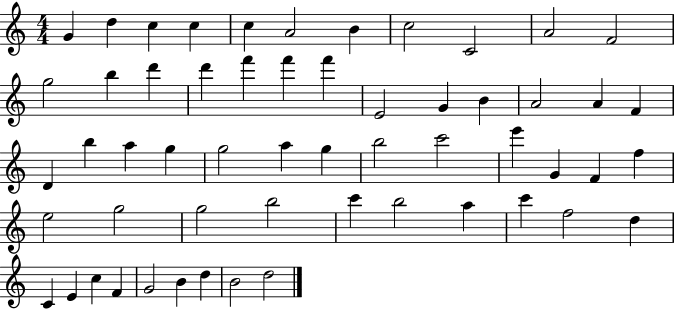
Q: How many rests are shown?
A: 0